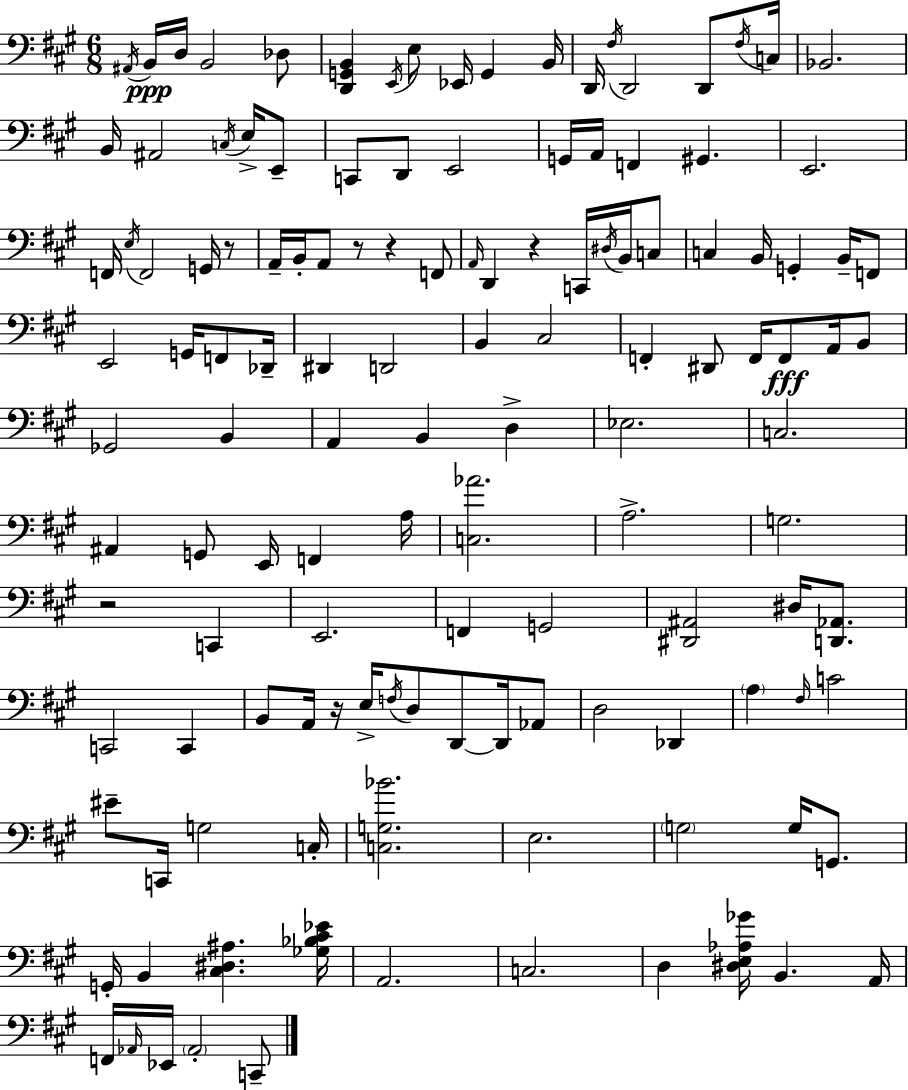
{A#2/s} B2/s D3/s B2/h Db3/e [D2,G2,B2]/q {E2/s} E3/e Eb2/s G2/q B2/s D2/s {F#3/s} D2/h D2/e {F#3/s} C3/s Bb2/h. B2/s A#2/h {C3/s} E3/s E2/e C2/e D2/e E2/h G2/s A2/s F2/q G#2/q. E2/h. F2/s {E3/s} F2/h G2/s R/e A2/s B2/s A2/e R/e R/q F2/e {A2/s} D2/q R/q C2/s {D#3/s} B2/s C3/e C3/q B2/s G2/q B2/s F2/e E2/h G2/s F2/e Db2/s D#2/q D2/h B2/q C#3/h F2/q D#2/e F2/s F2/e A2/s B2/e Gb2/h B2/q A2/q B2/q D3/q Eb3/h. C3/h. A#2/q G2/e E2/s F2/q A3/s [C3,Ab4]/h. A3/h. G3/h. R/h C2/q E2/h. F2/q G2/h [D#2,A#2]/h D#3/s [D2,Ab2]/e. C2/h C2/q B2/e A2/s R/s E3/s {F3/s} D3/e D2/e D2/s Ab2/e D3/h Db2/q A3/q {F#3/s} C4/h E#4/e C2/s G3/h C3/s [C3,G3,Bb4]/h. E3/h. G3/h G3/s G2/e. G2/s B2/q [C#3,D#3,A#3]/q. [Gb3,Bb3,C#4,Eb4]/s A2/h. C3/h. D3/q [D#3,E3,Ab3,Gb4]/s B2/q. A2/s F2/s {Ab2/s} Eb2/s Ab2/h C2/e